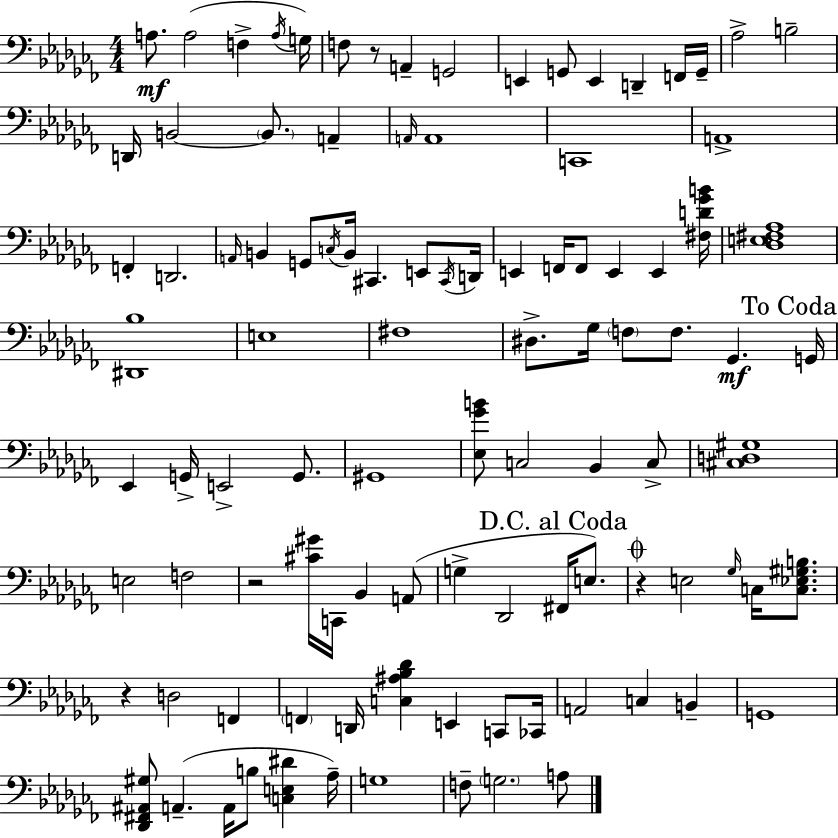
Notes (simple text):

A3/e. A3/h F3/q {A3/s} G3/s F3/e R/e A2/q G2/h E2/q G2/e E2/q D2/q F2/s G2/s Ab3/h B3/h D2/s B2/h B2/e. A2/q {A2/s} A2/w C2/w A2/w F2/q D2/h. {A2/s} B2/q G2/e {C3/s} B2/s C#2/q. E2/e {C#2/s} D2/s E2/q F2/s F2/e E2/q E2/q [F#3,D4,Gb4,B4]/s [Db3,E3,F#3,Ab3]/w [D#2,Bb3]/w E3/w F#3/w D#3/e. Gb3/s F3/e F3/e. Gb2/q. G2/s Eb2/q G2/s E2/h G2/e. G#2/w [Eb3,Gb4,B4]/e C3/h Bb2/q C3/e [C#3,D3,G#3]/w E3/h F3/h R/h [C#4,G#4]/s C2/s Bb2/q A2/e G3/q Db2/h F#2/s E3/e. R/q E3/h {Gb3/s} C3/s [C3,Eb3,G#3,B3]/e. R/q D3/h F2/q F2/q D2/s [C3,A#3,Bb3,Db4]/q E2/q C2/e Cb2/s A2/h C3/q B2/q G2/w [Db2,F#2,A#2,G#3]/e A2/q. A2/s B3/e [C3,E3,D#4]/q Ab3/s G3/w F3/e G3/h. A3/e